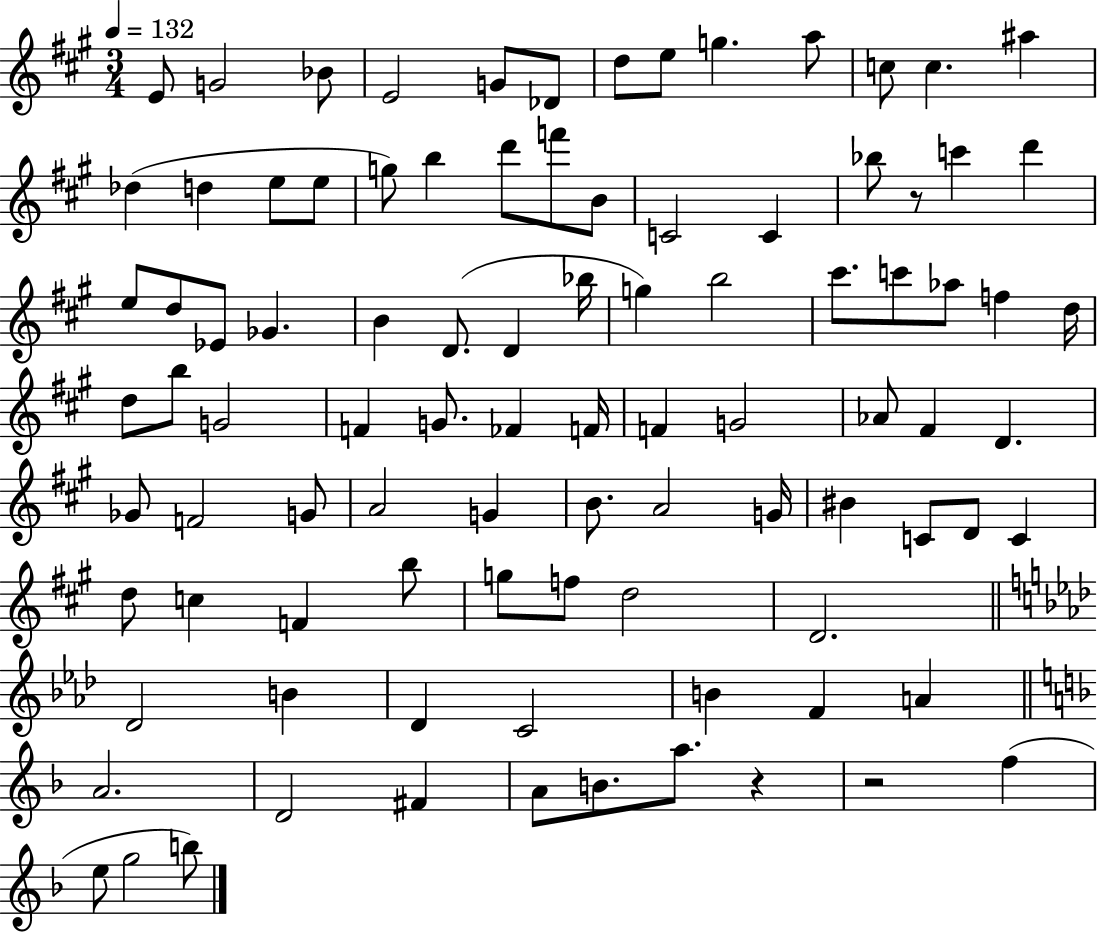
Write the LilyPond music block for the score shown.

{
  \clef treble
  \numericTimeSignature
  \time 3/4
  \key a \major
  \tempo 4 = 132
  e'8 g'2 bes'8 | e'2 g'8 des'8 | d''8 e''8 g''4. a''8 | c''8 c''4. ais''4 | \break des''4( d''4 e''8 e''8 | g''8) b''4 d'''8 f'''8 b'8 | c'2 c'4 | bes''8 r8 c'''4 d'''4 | \break e''8 d''8 ees'8 ges'4. | b'4 d'8.( d'4 bes''16 | g''4) b''2 | cis'''8. c'''8 aes''8 f''4 d''16 | \break d''8 b''8 g'2 | f'4 g'8. fes'4 f'16 | f'4 g'2 | aes'8 fis'4 d'4. | \break ges'8 f'2 g'8 | a'2 g'4 | b'8. a'2 g'16 | bis'4 c'8 d'8 c'4 | \break d''8 c''4 f'4 b''8 | g''8 f''8 d''2 | d'2. | \bar "||" \break \key aes \major des'2 b'4 | des'4 c'2 | b'4 f'4 a'4 | \bar "||" \break \key d \minor a'2. | d'2 fis'4 | a'8 b'8. a''8. r4 | r2 f''4( | \break e''8 g''2 b''8) | \bar "|."
}